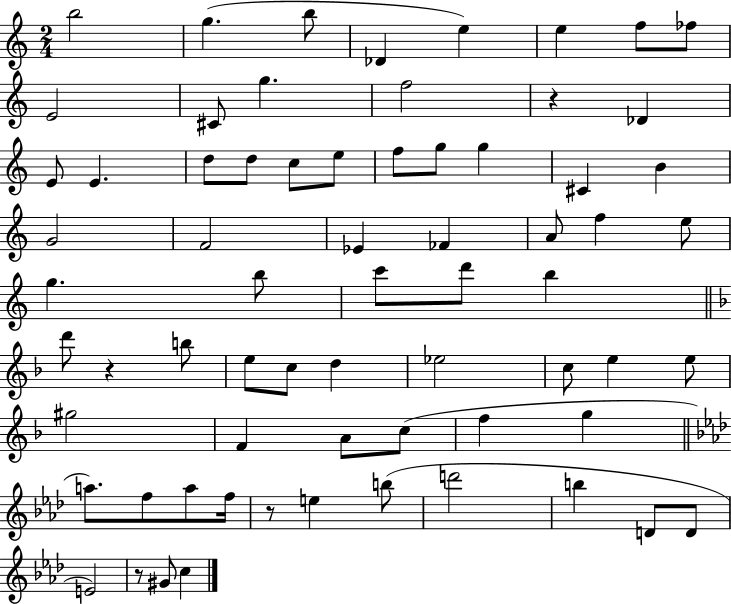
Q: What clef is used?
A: treble